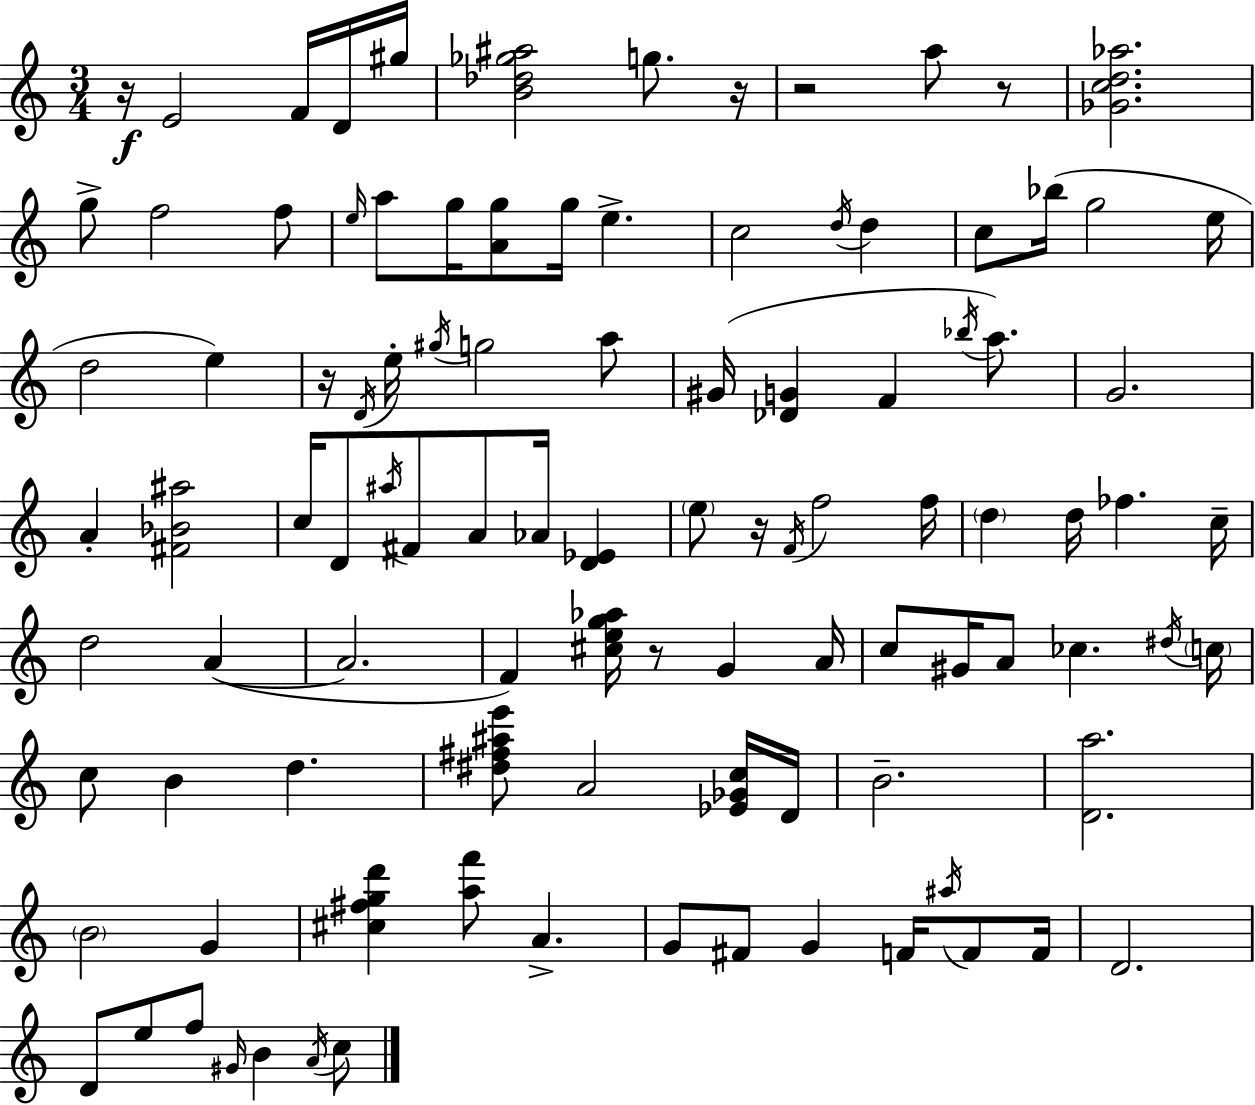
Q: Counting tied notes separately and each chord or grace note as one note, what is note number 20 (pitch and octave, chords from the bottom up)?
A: D5